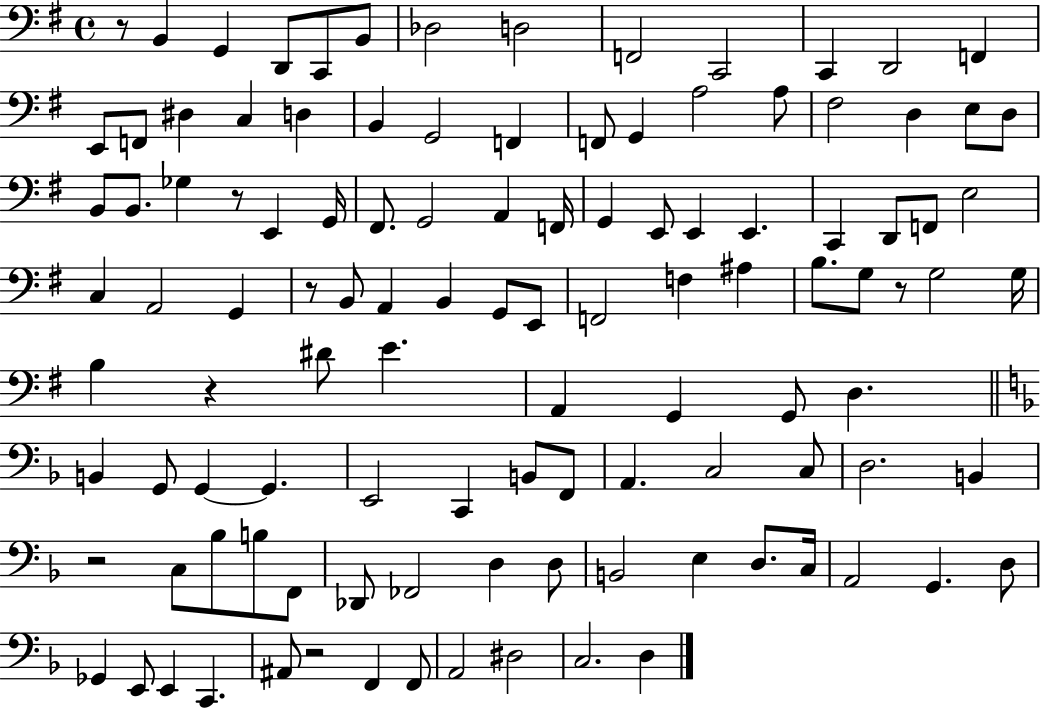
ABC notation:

X:1
T:
M:C
L:1/8
K:G clef=bass
z B,,2 G,,2 D,, C,, B,, | _D,4 =D,4 | =F,,4 C,,4 | C,,2 D,,4 =F,,2 |
E,, =F,, ^D,2 C,2 =D,2 | B,,2 G,,4 =F,,2 | =F,, G,,2 A,4 A, | F,4 D,2 E, D, |
B,, B,,3/2 _G,2 z E,,2 =G,,/2 | F,,3/2 G,,4 A,,2 =F,,/2 | G,,2 E,, E,,2 E,,3 | C,,2 D,, =F,, E,4 |
C,2 A,,4 G,,2 | z B,, A,,2 B,,2 G,, E,, | =F,,4 =F,2 ^A,2 | B,3/2 G, z G,4 G,/2 |
B,2 z2 ^D E3 | A,,2 G,,2 G,, D,3 ||
K:F clef=bass
=B,,2 G,, G,,2- G,,3 | E,,4 C,,2 =B,, F,, | A,,3 C,4 C, | D,6 =B,,2 |
z4 C, B, =B, F,, | _D,, _F,,4 =D,2 =D, | =B,,4 E,2 D,3/2 C,/2 | A,,4 G,,3 D, |
_G,,2 E,, E,,2 C,,3 | ^A,, z4 F,,2 F,, | A,,4 ^D,4 | C,6 D,2 |]